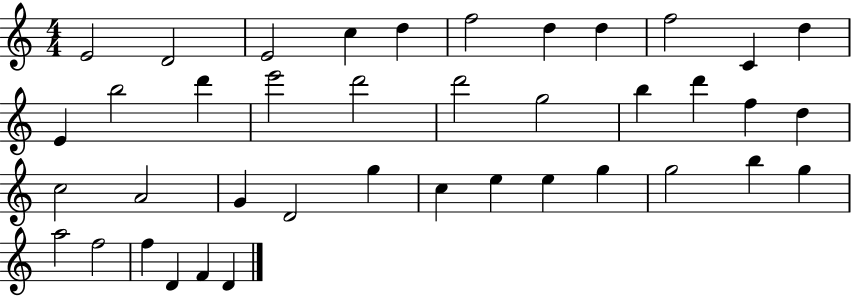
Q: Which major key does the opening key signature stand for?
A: C major